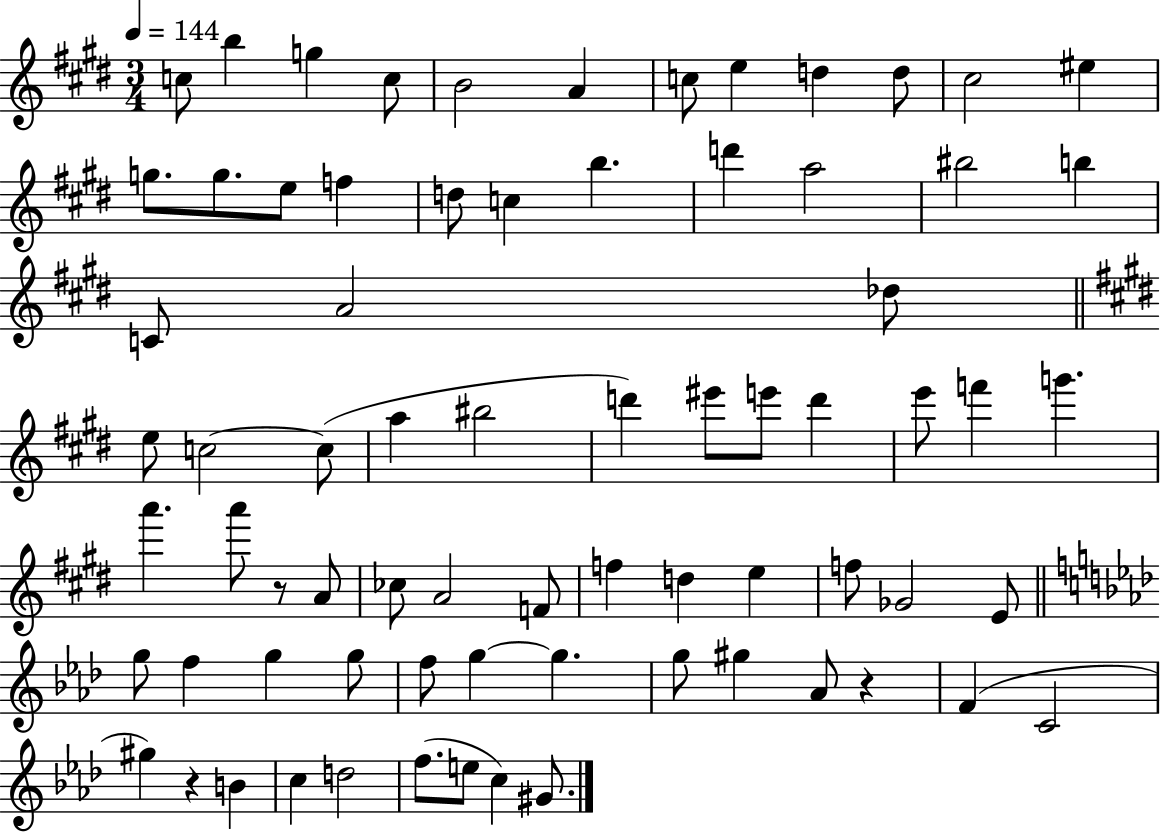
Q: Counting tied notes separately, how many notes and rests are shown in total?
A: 73